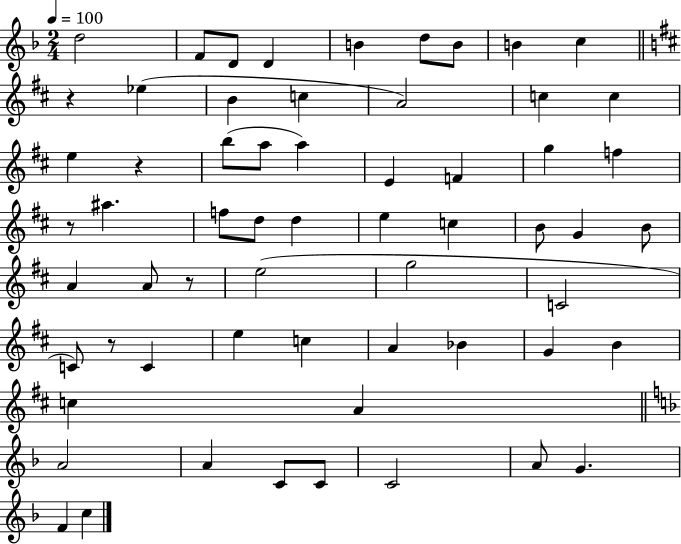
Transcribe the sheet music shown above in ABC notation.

X:1
T:
M:2/4
L:1/8
Q:1/4=100
K:F
d4 | F D D2 | =B2 d =B | =B2 c2 ||
K:D
z2 (_e2 | B2 =c2 | A4) | =c2 =c2 |
e2 z2 | (b a a2) | E2 =F2 | g2 =f2 |
z ^a3 | =f d d2 | e2 =c2 | B G2 B |
A2 A z | (e4 | g4 | =C4 |
=C) z =C2 | e2 =c2 | A2 _B2 | G2 B2 |
=c2 A2 ||
K:Dm
A4 | A2 C C | C4 | A G3 |
F2 c2 |]